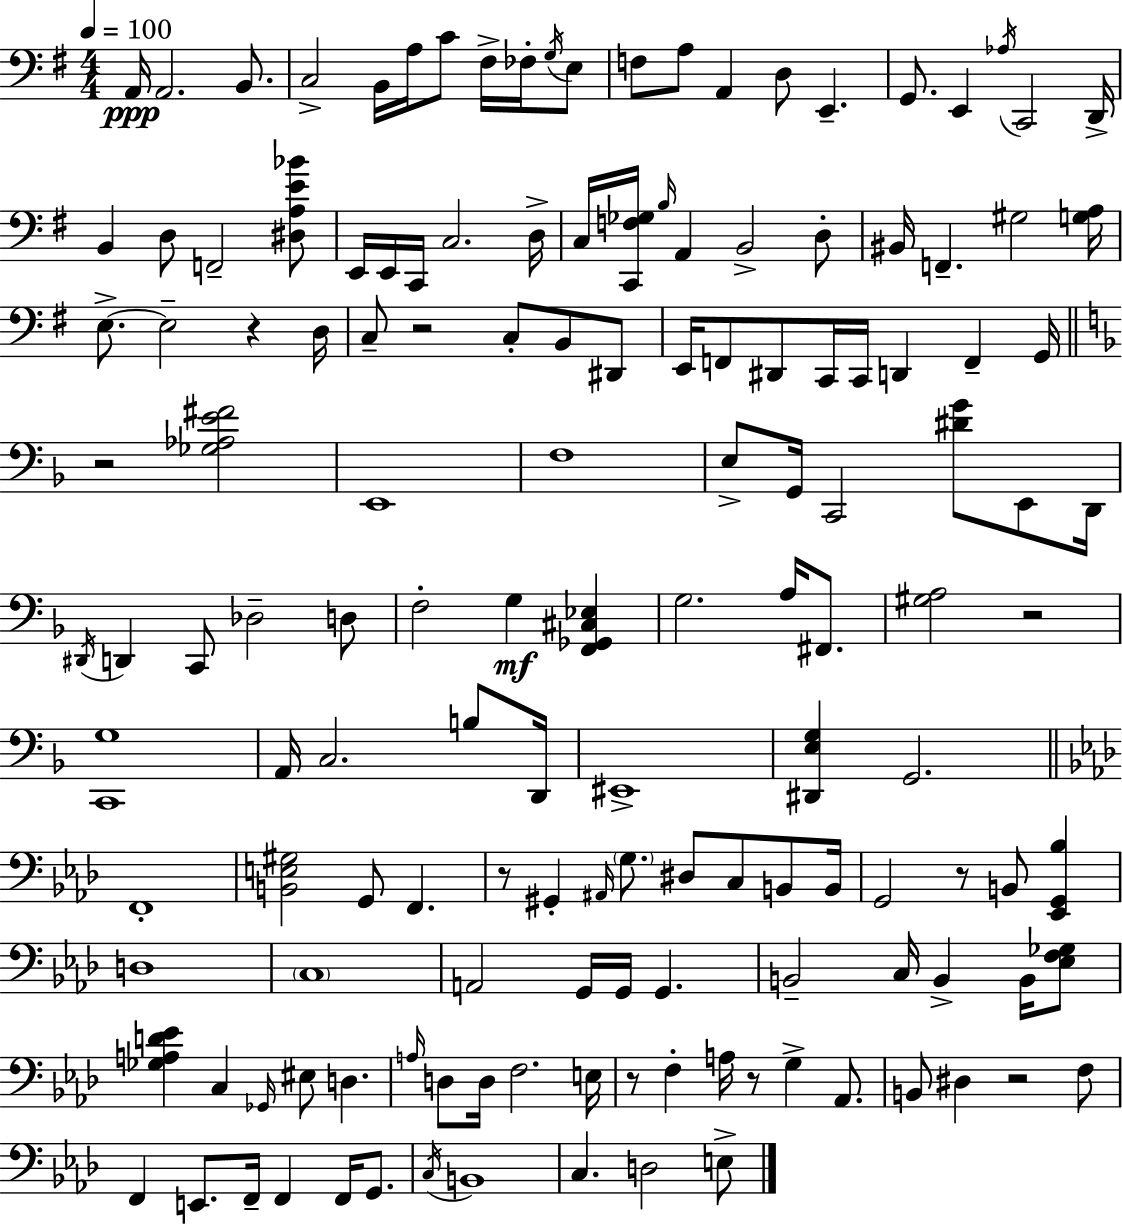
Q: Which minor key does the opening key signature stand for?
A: E minor